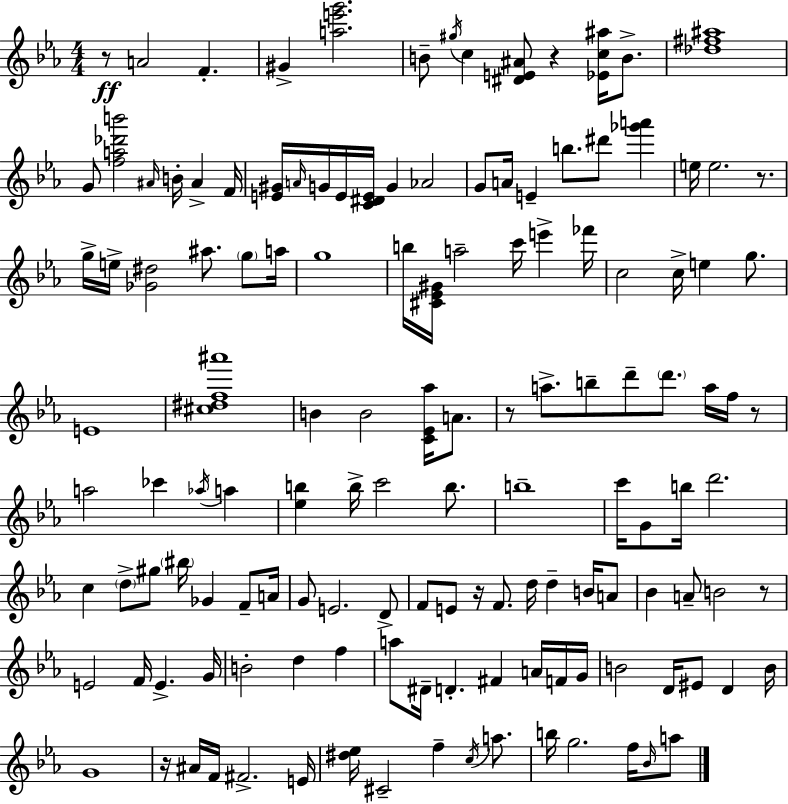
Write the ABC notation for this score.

X:1
T:
M:4/4
L:1/8
K:Eb
!ff!z =A4 .F3 | !accent!^G2 [=a=e'=g']6 | !tenuto!=B {/^g/2} c2 [^D=E^A] z2 [_Ec^a]/2 !accent!=B3/2 | [_d^f^a]8 |
G [f=a_d'=b']4 {^A/2} .=B/2 !accent!^A2 F/2 | [=E^G]/2 {=A/2} =G/2 =E/2 [C^D=E]/2 =G2 _A4 | G =A/2 !tenuto!=E2 =b3/2 ^d' [_g'=a']2 | =e/2 =e6 z3/2 |
!accent!g/2 !accent!=e/2 [_G^d]4 ^a3/2 =g =a/2 | g8 | =b/2 [^CE^G]/2 !tenuto!=a4 =c'/2 !accent!=e'2 _f'/2 | c4 !accent!c/2 =e2 g3/2 |
=E8 | [^c^df^a']8 | =B2 =B4 [CEa]/2 =A3/2 | z !accent!=a3/2 !tenuto!=b !tenuto!d' d'3/2 =a/2 f/2 z |
=a4 _c'2 {/_a/2} =a2 | [e=b]2 !accent!=b/2 c'4 =b3/2 | !tenuto!=b8 | c'/2 G =b/2 d'6 |
c2 !accent!d ^g ^b/2 _G2 !tenuto!F =A/2 | G =E6 !accent!D | F =E z/2 F3/2 d/2 !tenuto!d2 =B/2 =A | B2 !tenuto!=A =B4 z |
=E4 F/2 !accent!=E3 G/2 | .=B4 d2 f2 | =a !tenuto!^D/2 .=D3 ^F2 =A/2 =F/2 G/2 | =B4 D/2 ^E D2 =B/2 |
G8 | z/2 ^A/2 F/2 !accent!^F6 =E/2 | [^de]/2 !tenuto!^C4 !tenuto!f2 {/=c/2} =a3/2 | =b/2 g6 f/2 {_B/2} =a |]